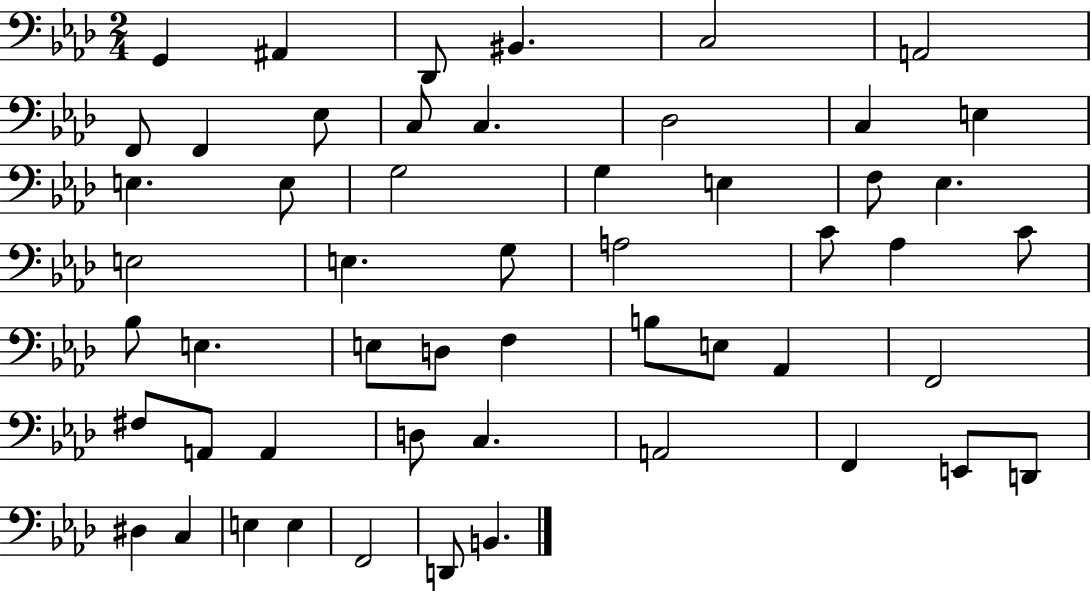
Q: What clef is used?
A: bass